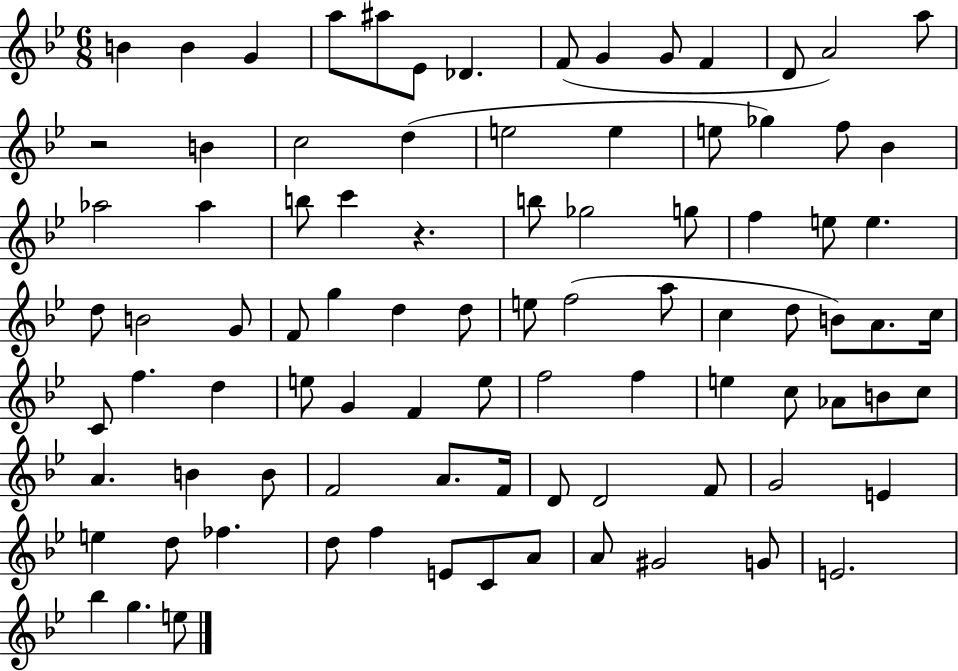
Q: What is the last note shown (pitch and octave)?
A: E5